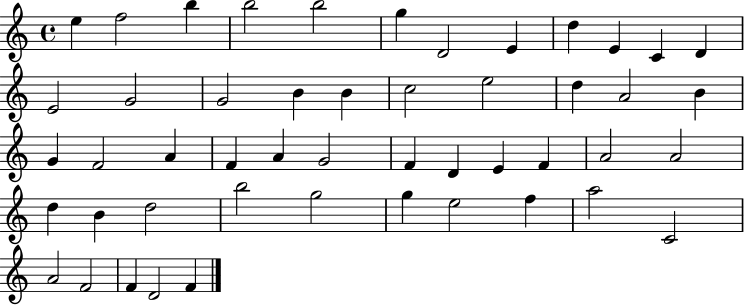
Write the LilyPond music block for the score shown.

{
  \clef treble
  \time 4/4
  \defaultTimeSignature
  \key c \major
  e''4 f''2 b''4 | b''2 b''2 | g''4 d'2 e'4 | d''4 e'4 c'4 d'4 | \break e'2 g'2 | g'2 b'4 b'4 | c''2 e''2 | d''4 a'2 b'4 | \break g'4 f'2 a'4 | f'4 a'4 g'2 | f'4 d'4 e'4 f'4 | a'2 a'2 | \break d''4 b'4 d''2 | b''2 g''2 | g''4 e''2 f''4 | a''2 c'2 | \break a'2 f'2 | f'4 d'2 f'4 | \bar "|."
}